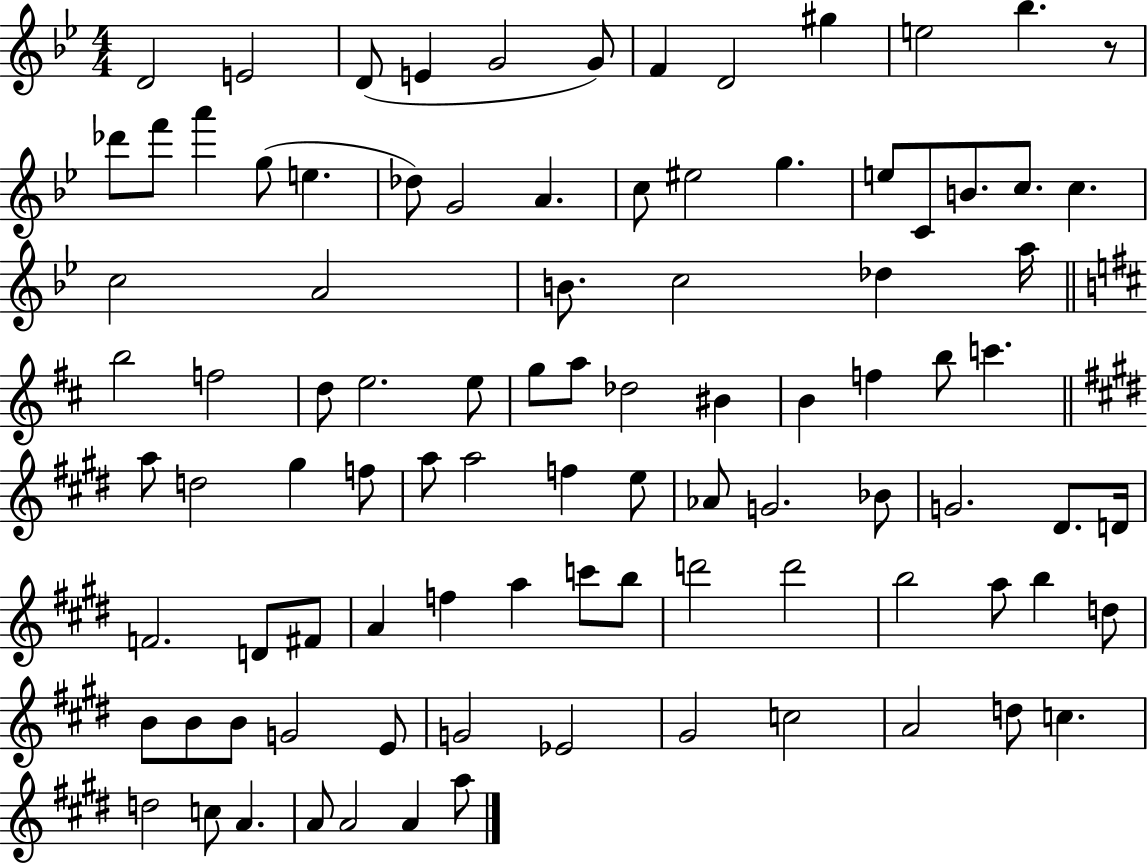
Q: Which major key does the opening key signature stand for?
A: Bb major